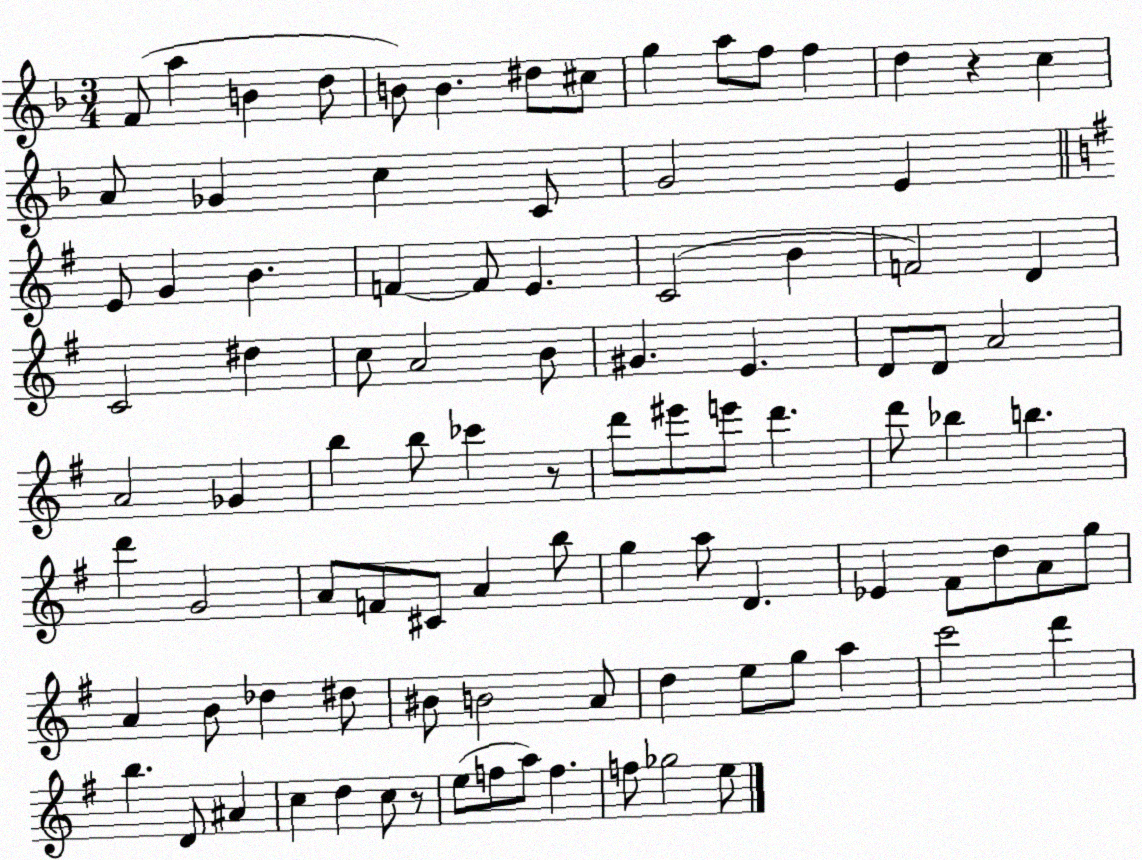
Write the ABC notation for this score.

X:1
T:
M:3/4
L:1/8
K:F
(F a2 =B2 d | =B) =B3 ^d ^c | g2 a f f2 | d2 z2 c2 |
A _G2 c2 C | G4 E2 ||
K:G
E G2 B3 | =F2- =F E3 | (C4 B2 | =F4) D2 |
C4 ^d2 | c A4 B | ^G3 E3 | D D A4 |
A4 _G2 | b2 b _c'2 z | d' ^e' =e' d'3 | d' _b2 =b3 |
d'2 G4 | A =F ^C A2 b | g2 a D3 | _E2 F d A g |
A2 B _d2 ^d | ^B =B4 A | d2 e g a2 | c'4 d'2 |
b3 D ^A2 | c2 d2 c z | (e =f a) =f3 | =f _g4 e |]